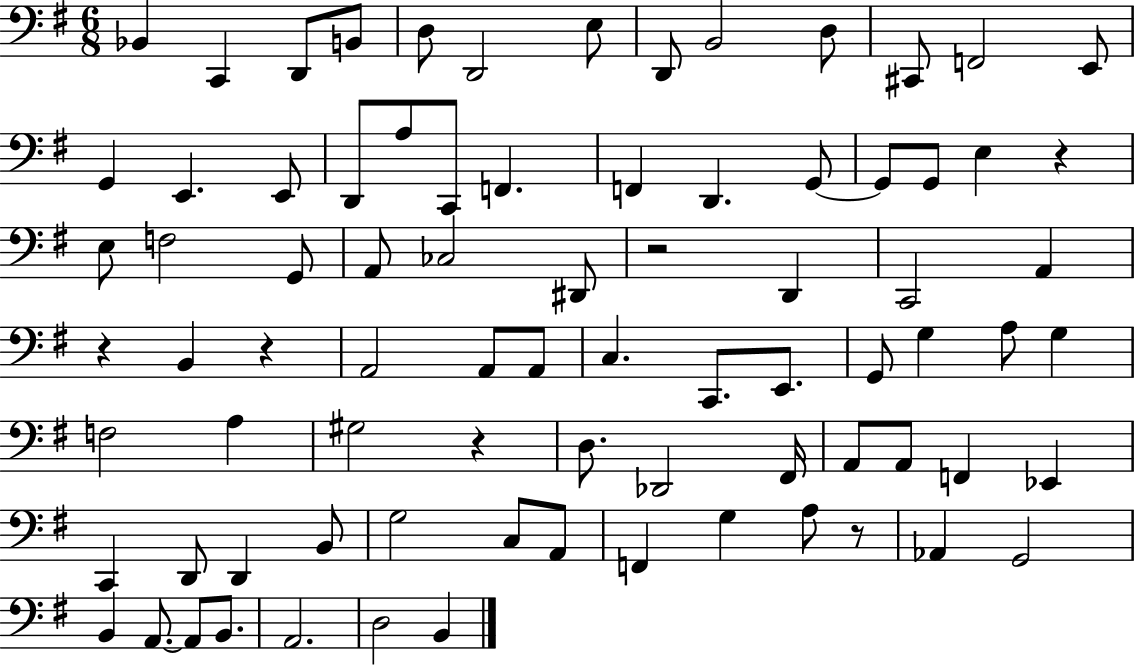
{
  \clef bass
  \numericTimeSignature
  \time 6/8
  \key g \major
  bes,4 c,4 d,8 b,8 | d8 d,2 e8 | d,8 b,2 d8 | cis,8 f,2 e,8 | \break g,4 e,4. e,8 | d,8 a8 c,8 f,4. | f,4 d,4. g,8~ | g,8 g,8 e4 r4 | \break e8 f2 g,8 | a,8 ces2 dis,8 | r2 d,4 | c,2 a,4 | \break r4 b,4 r4 | a,2 a,8 a,8 | c4. c,8. e,8. | g,8 g4 a8 g4 | \break f2 a4 | gis2 r4 | d8. des,2 fis,16 | a,8 a,8 f,4 ees,4 | \break c,4 d,8 d,4 b,8 | g2 c8 a,8 | f,4 g4 a8 r8 | aes,4 g,2 | \break b,4 a,8.~ a,8 b,8. | a,2. | d2 b,4 | \bar "|."
}